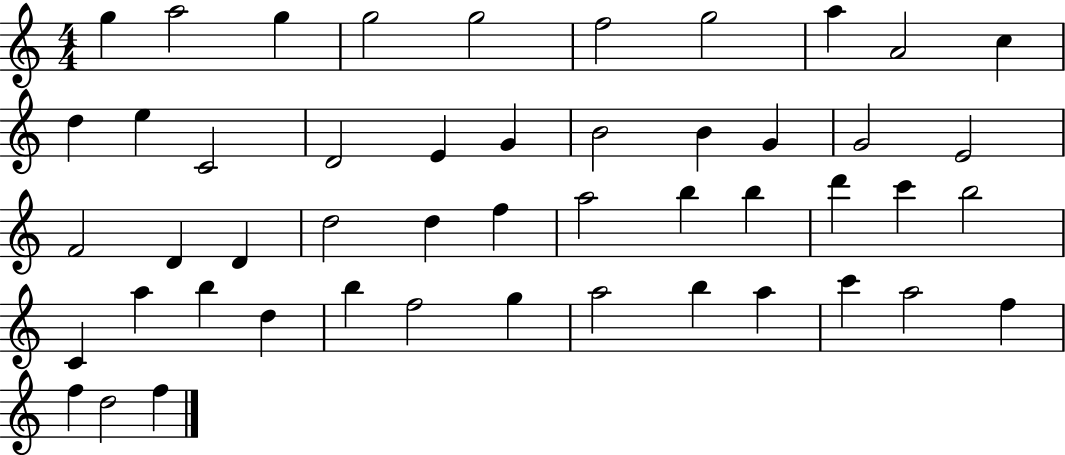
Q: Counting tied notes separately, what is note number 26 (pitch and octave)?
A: D5